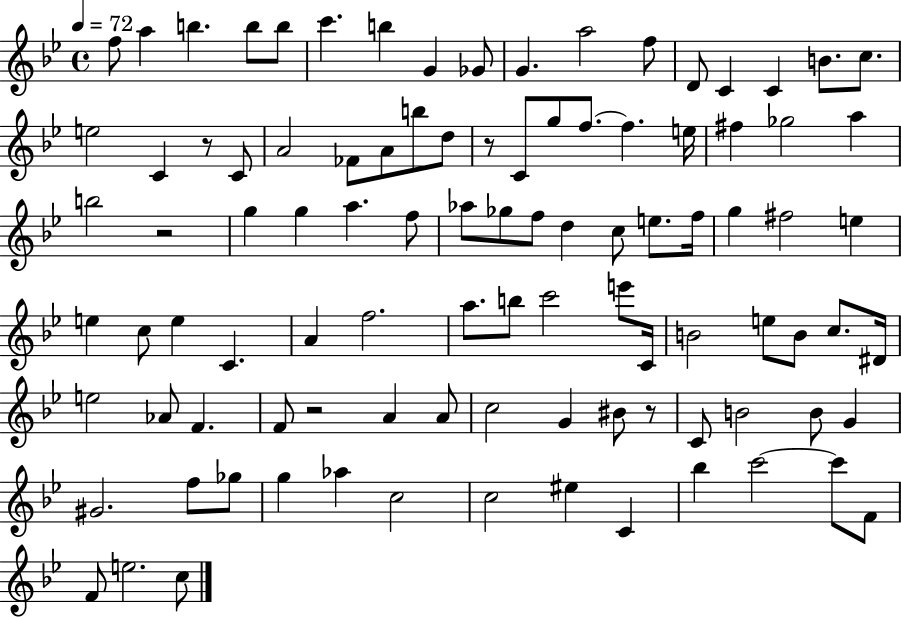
F5/e A5/q B5/q. B5/e B5/e C6/q. B5/q G4/q Gb4/e G4/q. A5/h F5/e D4/e C4/q C4/q B4/e. C5/e. E5/h C4/q R/e C4/e A4/h Fb4/e A4/e B5/e D5/e R/e C4/e G5/e F5/e. F5/q. E5/s F#5/q Gb5/h A5/q B5/h R/h G5/q G5/q A5/q. F5/e Ab5/e Gb5/e F5/e D5/q C5/e E5/e. F5/s G5/q F#5/h E5/q E5/q C5/e E5/q C4/q. A4/q F5/h. A5/e. B5/e C6/h E6/e C4/s B4/h E5/e B4/e C5/e. D#4/s E5/h Ab4/e F4/q. F4/e R/h A4/q A4/e C5/h G4/q B#4/e R/e C4/e B4/h B4/e G4/q G#4/h. F5/e Gb5/e G5/q Ab5/q C5/h C5/h E#5/q C4/q Bb5/q C6/h C6/e F4/e F4/e E5/h. C5/e